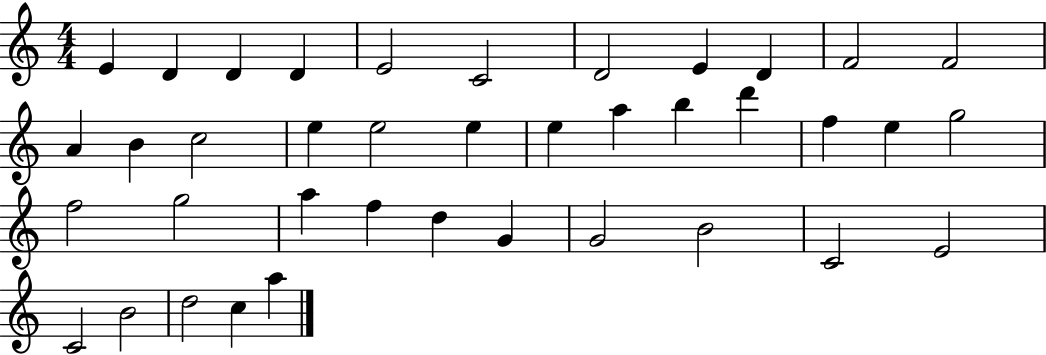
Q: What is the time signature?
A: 4/4